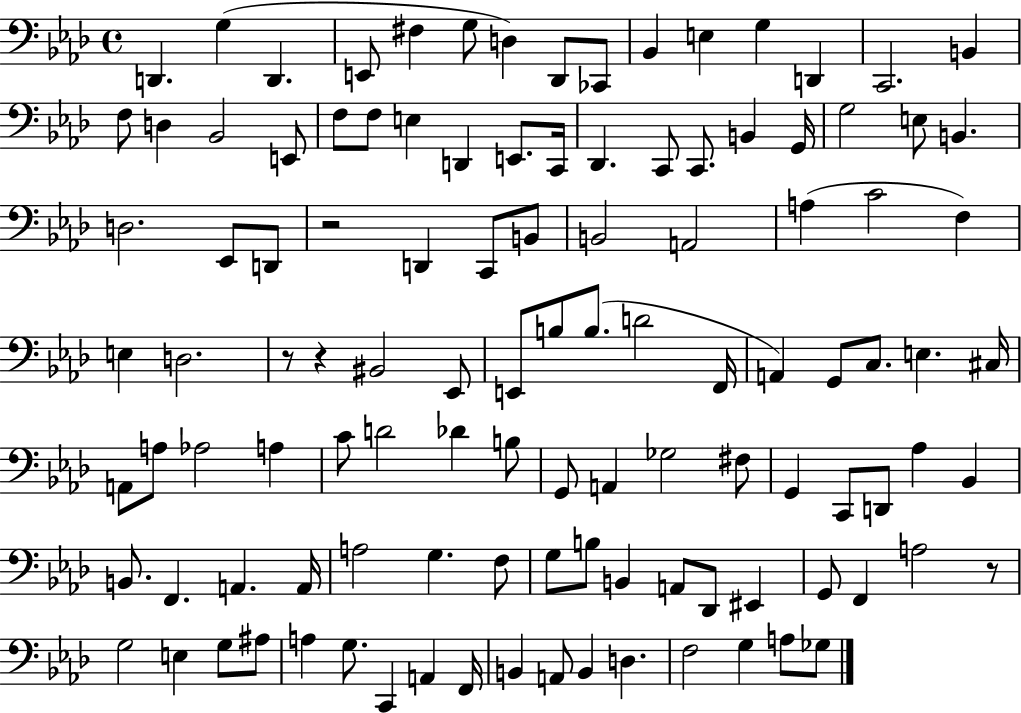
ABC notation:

X:1
T:
M:C
L:1/8
K:Ab clef=bass
=D,,3 (G,2 =D,,3 | =E,, ^F,2 G, =D,2) _D,, _C,, | B,,2 =E,2 G,2 =D,,2 | C,,6 =B,,2 |
F, =D,2 B,,4 =E,, | F, F, =E,2 =D,,2 =E,,3/2 C,,/2 | D,,3 C,, C,,3/2 =B,,2 G,,/2 | G,4 =E, =B,,3 |
=D,6 E,, =D,, | z4 =D,,2 C,, =B,, | =B,,4 =A,,4 | (=A,2 C4 F,2) |
=E,2 =D,6 | z z2 ^B,,4 E,, | =E,, =B, (=B,3/2 =D4 F,,/2 | =A,,2) G,, C,3/2 =E,3 ^C,/2 |
=A,, =A, _A,4 =A,2 | C =D4 _D2 =B, | G,, =A,,2 _G,4 ^F, | G,,2 C,, =D,, A,2 B,,2 |
=B,,3/2 F,,3 =A,,3 =A,,/2 | =A,4 G,3 F, | G, =B, =B,,2 =A,, D,, ^E,,2 | G,, F,,2 =A,4 z |
G,4 =E,2 G, ^A, | =A,2 G,3/2 C,,2 =A,,2 F,,/2 | =B,,2 =A,, =B,,2 =D,3 | F,4 G,2 =A, _G, |]